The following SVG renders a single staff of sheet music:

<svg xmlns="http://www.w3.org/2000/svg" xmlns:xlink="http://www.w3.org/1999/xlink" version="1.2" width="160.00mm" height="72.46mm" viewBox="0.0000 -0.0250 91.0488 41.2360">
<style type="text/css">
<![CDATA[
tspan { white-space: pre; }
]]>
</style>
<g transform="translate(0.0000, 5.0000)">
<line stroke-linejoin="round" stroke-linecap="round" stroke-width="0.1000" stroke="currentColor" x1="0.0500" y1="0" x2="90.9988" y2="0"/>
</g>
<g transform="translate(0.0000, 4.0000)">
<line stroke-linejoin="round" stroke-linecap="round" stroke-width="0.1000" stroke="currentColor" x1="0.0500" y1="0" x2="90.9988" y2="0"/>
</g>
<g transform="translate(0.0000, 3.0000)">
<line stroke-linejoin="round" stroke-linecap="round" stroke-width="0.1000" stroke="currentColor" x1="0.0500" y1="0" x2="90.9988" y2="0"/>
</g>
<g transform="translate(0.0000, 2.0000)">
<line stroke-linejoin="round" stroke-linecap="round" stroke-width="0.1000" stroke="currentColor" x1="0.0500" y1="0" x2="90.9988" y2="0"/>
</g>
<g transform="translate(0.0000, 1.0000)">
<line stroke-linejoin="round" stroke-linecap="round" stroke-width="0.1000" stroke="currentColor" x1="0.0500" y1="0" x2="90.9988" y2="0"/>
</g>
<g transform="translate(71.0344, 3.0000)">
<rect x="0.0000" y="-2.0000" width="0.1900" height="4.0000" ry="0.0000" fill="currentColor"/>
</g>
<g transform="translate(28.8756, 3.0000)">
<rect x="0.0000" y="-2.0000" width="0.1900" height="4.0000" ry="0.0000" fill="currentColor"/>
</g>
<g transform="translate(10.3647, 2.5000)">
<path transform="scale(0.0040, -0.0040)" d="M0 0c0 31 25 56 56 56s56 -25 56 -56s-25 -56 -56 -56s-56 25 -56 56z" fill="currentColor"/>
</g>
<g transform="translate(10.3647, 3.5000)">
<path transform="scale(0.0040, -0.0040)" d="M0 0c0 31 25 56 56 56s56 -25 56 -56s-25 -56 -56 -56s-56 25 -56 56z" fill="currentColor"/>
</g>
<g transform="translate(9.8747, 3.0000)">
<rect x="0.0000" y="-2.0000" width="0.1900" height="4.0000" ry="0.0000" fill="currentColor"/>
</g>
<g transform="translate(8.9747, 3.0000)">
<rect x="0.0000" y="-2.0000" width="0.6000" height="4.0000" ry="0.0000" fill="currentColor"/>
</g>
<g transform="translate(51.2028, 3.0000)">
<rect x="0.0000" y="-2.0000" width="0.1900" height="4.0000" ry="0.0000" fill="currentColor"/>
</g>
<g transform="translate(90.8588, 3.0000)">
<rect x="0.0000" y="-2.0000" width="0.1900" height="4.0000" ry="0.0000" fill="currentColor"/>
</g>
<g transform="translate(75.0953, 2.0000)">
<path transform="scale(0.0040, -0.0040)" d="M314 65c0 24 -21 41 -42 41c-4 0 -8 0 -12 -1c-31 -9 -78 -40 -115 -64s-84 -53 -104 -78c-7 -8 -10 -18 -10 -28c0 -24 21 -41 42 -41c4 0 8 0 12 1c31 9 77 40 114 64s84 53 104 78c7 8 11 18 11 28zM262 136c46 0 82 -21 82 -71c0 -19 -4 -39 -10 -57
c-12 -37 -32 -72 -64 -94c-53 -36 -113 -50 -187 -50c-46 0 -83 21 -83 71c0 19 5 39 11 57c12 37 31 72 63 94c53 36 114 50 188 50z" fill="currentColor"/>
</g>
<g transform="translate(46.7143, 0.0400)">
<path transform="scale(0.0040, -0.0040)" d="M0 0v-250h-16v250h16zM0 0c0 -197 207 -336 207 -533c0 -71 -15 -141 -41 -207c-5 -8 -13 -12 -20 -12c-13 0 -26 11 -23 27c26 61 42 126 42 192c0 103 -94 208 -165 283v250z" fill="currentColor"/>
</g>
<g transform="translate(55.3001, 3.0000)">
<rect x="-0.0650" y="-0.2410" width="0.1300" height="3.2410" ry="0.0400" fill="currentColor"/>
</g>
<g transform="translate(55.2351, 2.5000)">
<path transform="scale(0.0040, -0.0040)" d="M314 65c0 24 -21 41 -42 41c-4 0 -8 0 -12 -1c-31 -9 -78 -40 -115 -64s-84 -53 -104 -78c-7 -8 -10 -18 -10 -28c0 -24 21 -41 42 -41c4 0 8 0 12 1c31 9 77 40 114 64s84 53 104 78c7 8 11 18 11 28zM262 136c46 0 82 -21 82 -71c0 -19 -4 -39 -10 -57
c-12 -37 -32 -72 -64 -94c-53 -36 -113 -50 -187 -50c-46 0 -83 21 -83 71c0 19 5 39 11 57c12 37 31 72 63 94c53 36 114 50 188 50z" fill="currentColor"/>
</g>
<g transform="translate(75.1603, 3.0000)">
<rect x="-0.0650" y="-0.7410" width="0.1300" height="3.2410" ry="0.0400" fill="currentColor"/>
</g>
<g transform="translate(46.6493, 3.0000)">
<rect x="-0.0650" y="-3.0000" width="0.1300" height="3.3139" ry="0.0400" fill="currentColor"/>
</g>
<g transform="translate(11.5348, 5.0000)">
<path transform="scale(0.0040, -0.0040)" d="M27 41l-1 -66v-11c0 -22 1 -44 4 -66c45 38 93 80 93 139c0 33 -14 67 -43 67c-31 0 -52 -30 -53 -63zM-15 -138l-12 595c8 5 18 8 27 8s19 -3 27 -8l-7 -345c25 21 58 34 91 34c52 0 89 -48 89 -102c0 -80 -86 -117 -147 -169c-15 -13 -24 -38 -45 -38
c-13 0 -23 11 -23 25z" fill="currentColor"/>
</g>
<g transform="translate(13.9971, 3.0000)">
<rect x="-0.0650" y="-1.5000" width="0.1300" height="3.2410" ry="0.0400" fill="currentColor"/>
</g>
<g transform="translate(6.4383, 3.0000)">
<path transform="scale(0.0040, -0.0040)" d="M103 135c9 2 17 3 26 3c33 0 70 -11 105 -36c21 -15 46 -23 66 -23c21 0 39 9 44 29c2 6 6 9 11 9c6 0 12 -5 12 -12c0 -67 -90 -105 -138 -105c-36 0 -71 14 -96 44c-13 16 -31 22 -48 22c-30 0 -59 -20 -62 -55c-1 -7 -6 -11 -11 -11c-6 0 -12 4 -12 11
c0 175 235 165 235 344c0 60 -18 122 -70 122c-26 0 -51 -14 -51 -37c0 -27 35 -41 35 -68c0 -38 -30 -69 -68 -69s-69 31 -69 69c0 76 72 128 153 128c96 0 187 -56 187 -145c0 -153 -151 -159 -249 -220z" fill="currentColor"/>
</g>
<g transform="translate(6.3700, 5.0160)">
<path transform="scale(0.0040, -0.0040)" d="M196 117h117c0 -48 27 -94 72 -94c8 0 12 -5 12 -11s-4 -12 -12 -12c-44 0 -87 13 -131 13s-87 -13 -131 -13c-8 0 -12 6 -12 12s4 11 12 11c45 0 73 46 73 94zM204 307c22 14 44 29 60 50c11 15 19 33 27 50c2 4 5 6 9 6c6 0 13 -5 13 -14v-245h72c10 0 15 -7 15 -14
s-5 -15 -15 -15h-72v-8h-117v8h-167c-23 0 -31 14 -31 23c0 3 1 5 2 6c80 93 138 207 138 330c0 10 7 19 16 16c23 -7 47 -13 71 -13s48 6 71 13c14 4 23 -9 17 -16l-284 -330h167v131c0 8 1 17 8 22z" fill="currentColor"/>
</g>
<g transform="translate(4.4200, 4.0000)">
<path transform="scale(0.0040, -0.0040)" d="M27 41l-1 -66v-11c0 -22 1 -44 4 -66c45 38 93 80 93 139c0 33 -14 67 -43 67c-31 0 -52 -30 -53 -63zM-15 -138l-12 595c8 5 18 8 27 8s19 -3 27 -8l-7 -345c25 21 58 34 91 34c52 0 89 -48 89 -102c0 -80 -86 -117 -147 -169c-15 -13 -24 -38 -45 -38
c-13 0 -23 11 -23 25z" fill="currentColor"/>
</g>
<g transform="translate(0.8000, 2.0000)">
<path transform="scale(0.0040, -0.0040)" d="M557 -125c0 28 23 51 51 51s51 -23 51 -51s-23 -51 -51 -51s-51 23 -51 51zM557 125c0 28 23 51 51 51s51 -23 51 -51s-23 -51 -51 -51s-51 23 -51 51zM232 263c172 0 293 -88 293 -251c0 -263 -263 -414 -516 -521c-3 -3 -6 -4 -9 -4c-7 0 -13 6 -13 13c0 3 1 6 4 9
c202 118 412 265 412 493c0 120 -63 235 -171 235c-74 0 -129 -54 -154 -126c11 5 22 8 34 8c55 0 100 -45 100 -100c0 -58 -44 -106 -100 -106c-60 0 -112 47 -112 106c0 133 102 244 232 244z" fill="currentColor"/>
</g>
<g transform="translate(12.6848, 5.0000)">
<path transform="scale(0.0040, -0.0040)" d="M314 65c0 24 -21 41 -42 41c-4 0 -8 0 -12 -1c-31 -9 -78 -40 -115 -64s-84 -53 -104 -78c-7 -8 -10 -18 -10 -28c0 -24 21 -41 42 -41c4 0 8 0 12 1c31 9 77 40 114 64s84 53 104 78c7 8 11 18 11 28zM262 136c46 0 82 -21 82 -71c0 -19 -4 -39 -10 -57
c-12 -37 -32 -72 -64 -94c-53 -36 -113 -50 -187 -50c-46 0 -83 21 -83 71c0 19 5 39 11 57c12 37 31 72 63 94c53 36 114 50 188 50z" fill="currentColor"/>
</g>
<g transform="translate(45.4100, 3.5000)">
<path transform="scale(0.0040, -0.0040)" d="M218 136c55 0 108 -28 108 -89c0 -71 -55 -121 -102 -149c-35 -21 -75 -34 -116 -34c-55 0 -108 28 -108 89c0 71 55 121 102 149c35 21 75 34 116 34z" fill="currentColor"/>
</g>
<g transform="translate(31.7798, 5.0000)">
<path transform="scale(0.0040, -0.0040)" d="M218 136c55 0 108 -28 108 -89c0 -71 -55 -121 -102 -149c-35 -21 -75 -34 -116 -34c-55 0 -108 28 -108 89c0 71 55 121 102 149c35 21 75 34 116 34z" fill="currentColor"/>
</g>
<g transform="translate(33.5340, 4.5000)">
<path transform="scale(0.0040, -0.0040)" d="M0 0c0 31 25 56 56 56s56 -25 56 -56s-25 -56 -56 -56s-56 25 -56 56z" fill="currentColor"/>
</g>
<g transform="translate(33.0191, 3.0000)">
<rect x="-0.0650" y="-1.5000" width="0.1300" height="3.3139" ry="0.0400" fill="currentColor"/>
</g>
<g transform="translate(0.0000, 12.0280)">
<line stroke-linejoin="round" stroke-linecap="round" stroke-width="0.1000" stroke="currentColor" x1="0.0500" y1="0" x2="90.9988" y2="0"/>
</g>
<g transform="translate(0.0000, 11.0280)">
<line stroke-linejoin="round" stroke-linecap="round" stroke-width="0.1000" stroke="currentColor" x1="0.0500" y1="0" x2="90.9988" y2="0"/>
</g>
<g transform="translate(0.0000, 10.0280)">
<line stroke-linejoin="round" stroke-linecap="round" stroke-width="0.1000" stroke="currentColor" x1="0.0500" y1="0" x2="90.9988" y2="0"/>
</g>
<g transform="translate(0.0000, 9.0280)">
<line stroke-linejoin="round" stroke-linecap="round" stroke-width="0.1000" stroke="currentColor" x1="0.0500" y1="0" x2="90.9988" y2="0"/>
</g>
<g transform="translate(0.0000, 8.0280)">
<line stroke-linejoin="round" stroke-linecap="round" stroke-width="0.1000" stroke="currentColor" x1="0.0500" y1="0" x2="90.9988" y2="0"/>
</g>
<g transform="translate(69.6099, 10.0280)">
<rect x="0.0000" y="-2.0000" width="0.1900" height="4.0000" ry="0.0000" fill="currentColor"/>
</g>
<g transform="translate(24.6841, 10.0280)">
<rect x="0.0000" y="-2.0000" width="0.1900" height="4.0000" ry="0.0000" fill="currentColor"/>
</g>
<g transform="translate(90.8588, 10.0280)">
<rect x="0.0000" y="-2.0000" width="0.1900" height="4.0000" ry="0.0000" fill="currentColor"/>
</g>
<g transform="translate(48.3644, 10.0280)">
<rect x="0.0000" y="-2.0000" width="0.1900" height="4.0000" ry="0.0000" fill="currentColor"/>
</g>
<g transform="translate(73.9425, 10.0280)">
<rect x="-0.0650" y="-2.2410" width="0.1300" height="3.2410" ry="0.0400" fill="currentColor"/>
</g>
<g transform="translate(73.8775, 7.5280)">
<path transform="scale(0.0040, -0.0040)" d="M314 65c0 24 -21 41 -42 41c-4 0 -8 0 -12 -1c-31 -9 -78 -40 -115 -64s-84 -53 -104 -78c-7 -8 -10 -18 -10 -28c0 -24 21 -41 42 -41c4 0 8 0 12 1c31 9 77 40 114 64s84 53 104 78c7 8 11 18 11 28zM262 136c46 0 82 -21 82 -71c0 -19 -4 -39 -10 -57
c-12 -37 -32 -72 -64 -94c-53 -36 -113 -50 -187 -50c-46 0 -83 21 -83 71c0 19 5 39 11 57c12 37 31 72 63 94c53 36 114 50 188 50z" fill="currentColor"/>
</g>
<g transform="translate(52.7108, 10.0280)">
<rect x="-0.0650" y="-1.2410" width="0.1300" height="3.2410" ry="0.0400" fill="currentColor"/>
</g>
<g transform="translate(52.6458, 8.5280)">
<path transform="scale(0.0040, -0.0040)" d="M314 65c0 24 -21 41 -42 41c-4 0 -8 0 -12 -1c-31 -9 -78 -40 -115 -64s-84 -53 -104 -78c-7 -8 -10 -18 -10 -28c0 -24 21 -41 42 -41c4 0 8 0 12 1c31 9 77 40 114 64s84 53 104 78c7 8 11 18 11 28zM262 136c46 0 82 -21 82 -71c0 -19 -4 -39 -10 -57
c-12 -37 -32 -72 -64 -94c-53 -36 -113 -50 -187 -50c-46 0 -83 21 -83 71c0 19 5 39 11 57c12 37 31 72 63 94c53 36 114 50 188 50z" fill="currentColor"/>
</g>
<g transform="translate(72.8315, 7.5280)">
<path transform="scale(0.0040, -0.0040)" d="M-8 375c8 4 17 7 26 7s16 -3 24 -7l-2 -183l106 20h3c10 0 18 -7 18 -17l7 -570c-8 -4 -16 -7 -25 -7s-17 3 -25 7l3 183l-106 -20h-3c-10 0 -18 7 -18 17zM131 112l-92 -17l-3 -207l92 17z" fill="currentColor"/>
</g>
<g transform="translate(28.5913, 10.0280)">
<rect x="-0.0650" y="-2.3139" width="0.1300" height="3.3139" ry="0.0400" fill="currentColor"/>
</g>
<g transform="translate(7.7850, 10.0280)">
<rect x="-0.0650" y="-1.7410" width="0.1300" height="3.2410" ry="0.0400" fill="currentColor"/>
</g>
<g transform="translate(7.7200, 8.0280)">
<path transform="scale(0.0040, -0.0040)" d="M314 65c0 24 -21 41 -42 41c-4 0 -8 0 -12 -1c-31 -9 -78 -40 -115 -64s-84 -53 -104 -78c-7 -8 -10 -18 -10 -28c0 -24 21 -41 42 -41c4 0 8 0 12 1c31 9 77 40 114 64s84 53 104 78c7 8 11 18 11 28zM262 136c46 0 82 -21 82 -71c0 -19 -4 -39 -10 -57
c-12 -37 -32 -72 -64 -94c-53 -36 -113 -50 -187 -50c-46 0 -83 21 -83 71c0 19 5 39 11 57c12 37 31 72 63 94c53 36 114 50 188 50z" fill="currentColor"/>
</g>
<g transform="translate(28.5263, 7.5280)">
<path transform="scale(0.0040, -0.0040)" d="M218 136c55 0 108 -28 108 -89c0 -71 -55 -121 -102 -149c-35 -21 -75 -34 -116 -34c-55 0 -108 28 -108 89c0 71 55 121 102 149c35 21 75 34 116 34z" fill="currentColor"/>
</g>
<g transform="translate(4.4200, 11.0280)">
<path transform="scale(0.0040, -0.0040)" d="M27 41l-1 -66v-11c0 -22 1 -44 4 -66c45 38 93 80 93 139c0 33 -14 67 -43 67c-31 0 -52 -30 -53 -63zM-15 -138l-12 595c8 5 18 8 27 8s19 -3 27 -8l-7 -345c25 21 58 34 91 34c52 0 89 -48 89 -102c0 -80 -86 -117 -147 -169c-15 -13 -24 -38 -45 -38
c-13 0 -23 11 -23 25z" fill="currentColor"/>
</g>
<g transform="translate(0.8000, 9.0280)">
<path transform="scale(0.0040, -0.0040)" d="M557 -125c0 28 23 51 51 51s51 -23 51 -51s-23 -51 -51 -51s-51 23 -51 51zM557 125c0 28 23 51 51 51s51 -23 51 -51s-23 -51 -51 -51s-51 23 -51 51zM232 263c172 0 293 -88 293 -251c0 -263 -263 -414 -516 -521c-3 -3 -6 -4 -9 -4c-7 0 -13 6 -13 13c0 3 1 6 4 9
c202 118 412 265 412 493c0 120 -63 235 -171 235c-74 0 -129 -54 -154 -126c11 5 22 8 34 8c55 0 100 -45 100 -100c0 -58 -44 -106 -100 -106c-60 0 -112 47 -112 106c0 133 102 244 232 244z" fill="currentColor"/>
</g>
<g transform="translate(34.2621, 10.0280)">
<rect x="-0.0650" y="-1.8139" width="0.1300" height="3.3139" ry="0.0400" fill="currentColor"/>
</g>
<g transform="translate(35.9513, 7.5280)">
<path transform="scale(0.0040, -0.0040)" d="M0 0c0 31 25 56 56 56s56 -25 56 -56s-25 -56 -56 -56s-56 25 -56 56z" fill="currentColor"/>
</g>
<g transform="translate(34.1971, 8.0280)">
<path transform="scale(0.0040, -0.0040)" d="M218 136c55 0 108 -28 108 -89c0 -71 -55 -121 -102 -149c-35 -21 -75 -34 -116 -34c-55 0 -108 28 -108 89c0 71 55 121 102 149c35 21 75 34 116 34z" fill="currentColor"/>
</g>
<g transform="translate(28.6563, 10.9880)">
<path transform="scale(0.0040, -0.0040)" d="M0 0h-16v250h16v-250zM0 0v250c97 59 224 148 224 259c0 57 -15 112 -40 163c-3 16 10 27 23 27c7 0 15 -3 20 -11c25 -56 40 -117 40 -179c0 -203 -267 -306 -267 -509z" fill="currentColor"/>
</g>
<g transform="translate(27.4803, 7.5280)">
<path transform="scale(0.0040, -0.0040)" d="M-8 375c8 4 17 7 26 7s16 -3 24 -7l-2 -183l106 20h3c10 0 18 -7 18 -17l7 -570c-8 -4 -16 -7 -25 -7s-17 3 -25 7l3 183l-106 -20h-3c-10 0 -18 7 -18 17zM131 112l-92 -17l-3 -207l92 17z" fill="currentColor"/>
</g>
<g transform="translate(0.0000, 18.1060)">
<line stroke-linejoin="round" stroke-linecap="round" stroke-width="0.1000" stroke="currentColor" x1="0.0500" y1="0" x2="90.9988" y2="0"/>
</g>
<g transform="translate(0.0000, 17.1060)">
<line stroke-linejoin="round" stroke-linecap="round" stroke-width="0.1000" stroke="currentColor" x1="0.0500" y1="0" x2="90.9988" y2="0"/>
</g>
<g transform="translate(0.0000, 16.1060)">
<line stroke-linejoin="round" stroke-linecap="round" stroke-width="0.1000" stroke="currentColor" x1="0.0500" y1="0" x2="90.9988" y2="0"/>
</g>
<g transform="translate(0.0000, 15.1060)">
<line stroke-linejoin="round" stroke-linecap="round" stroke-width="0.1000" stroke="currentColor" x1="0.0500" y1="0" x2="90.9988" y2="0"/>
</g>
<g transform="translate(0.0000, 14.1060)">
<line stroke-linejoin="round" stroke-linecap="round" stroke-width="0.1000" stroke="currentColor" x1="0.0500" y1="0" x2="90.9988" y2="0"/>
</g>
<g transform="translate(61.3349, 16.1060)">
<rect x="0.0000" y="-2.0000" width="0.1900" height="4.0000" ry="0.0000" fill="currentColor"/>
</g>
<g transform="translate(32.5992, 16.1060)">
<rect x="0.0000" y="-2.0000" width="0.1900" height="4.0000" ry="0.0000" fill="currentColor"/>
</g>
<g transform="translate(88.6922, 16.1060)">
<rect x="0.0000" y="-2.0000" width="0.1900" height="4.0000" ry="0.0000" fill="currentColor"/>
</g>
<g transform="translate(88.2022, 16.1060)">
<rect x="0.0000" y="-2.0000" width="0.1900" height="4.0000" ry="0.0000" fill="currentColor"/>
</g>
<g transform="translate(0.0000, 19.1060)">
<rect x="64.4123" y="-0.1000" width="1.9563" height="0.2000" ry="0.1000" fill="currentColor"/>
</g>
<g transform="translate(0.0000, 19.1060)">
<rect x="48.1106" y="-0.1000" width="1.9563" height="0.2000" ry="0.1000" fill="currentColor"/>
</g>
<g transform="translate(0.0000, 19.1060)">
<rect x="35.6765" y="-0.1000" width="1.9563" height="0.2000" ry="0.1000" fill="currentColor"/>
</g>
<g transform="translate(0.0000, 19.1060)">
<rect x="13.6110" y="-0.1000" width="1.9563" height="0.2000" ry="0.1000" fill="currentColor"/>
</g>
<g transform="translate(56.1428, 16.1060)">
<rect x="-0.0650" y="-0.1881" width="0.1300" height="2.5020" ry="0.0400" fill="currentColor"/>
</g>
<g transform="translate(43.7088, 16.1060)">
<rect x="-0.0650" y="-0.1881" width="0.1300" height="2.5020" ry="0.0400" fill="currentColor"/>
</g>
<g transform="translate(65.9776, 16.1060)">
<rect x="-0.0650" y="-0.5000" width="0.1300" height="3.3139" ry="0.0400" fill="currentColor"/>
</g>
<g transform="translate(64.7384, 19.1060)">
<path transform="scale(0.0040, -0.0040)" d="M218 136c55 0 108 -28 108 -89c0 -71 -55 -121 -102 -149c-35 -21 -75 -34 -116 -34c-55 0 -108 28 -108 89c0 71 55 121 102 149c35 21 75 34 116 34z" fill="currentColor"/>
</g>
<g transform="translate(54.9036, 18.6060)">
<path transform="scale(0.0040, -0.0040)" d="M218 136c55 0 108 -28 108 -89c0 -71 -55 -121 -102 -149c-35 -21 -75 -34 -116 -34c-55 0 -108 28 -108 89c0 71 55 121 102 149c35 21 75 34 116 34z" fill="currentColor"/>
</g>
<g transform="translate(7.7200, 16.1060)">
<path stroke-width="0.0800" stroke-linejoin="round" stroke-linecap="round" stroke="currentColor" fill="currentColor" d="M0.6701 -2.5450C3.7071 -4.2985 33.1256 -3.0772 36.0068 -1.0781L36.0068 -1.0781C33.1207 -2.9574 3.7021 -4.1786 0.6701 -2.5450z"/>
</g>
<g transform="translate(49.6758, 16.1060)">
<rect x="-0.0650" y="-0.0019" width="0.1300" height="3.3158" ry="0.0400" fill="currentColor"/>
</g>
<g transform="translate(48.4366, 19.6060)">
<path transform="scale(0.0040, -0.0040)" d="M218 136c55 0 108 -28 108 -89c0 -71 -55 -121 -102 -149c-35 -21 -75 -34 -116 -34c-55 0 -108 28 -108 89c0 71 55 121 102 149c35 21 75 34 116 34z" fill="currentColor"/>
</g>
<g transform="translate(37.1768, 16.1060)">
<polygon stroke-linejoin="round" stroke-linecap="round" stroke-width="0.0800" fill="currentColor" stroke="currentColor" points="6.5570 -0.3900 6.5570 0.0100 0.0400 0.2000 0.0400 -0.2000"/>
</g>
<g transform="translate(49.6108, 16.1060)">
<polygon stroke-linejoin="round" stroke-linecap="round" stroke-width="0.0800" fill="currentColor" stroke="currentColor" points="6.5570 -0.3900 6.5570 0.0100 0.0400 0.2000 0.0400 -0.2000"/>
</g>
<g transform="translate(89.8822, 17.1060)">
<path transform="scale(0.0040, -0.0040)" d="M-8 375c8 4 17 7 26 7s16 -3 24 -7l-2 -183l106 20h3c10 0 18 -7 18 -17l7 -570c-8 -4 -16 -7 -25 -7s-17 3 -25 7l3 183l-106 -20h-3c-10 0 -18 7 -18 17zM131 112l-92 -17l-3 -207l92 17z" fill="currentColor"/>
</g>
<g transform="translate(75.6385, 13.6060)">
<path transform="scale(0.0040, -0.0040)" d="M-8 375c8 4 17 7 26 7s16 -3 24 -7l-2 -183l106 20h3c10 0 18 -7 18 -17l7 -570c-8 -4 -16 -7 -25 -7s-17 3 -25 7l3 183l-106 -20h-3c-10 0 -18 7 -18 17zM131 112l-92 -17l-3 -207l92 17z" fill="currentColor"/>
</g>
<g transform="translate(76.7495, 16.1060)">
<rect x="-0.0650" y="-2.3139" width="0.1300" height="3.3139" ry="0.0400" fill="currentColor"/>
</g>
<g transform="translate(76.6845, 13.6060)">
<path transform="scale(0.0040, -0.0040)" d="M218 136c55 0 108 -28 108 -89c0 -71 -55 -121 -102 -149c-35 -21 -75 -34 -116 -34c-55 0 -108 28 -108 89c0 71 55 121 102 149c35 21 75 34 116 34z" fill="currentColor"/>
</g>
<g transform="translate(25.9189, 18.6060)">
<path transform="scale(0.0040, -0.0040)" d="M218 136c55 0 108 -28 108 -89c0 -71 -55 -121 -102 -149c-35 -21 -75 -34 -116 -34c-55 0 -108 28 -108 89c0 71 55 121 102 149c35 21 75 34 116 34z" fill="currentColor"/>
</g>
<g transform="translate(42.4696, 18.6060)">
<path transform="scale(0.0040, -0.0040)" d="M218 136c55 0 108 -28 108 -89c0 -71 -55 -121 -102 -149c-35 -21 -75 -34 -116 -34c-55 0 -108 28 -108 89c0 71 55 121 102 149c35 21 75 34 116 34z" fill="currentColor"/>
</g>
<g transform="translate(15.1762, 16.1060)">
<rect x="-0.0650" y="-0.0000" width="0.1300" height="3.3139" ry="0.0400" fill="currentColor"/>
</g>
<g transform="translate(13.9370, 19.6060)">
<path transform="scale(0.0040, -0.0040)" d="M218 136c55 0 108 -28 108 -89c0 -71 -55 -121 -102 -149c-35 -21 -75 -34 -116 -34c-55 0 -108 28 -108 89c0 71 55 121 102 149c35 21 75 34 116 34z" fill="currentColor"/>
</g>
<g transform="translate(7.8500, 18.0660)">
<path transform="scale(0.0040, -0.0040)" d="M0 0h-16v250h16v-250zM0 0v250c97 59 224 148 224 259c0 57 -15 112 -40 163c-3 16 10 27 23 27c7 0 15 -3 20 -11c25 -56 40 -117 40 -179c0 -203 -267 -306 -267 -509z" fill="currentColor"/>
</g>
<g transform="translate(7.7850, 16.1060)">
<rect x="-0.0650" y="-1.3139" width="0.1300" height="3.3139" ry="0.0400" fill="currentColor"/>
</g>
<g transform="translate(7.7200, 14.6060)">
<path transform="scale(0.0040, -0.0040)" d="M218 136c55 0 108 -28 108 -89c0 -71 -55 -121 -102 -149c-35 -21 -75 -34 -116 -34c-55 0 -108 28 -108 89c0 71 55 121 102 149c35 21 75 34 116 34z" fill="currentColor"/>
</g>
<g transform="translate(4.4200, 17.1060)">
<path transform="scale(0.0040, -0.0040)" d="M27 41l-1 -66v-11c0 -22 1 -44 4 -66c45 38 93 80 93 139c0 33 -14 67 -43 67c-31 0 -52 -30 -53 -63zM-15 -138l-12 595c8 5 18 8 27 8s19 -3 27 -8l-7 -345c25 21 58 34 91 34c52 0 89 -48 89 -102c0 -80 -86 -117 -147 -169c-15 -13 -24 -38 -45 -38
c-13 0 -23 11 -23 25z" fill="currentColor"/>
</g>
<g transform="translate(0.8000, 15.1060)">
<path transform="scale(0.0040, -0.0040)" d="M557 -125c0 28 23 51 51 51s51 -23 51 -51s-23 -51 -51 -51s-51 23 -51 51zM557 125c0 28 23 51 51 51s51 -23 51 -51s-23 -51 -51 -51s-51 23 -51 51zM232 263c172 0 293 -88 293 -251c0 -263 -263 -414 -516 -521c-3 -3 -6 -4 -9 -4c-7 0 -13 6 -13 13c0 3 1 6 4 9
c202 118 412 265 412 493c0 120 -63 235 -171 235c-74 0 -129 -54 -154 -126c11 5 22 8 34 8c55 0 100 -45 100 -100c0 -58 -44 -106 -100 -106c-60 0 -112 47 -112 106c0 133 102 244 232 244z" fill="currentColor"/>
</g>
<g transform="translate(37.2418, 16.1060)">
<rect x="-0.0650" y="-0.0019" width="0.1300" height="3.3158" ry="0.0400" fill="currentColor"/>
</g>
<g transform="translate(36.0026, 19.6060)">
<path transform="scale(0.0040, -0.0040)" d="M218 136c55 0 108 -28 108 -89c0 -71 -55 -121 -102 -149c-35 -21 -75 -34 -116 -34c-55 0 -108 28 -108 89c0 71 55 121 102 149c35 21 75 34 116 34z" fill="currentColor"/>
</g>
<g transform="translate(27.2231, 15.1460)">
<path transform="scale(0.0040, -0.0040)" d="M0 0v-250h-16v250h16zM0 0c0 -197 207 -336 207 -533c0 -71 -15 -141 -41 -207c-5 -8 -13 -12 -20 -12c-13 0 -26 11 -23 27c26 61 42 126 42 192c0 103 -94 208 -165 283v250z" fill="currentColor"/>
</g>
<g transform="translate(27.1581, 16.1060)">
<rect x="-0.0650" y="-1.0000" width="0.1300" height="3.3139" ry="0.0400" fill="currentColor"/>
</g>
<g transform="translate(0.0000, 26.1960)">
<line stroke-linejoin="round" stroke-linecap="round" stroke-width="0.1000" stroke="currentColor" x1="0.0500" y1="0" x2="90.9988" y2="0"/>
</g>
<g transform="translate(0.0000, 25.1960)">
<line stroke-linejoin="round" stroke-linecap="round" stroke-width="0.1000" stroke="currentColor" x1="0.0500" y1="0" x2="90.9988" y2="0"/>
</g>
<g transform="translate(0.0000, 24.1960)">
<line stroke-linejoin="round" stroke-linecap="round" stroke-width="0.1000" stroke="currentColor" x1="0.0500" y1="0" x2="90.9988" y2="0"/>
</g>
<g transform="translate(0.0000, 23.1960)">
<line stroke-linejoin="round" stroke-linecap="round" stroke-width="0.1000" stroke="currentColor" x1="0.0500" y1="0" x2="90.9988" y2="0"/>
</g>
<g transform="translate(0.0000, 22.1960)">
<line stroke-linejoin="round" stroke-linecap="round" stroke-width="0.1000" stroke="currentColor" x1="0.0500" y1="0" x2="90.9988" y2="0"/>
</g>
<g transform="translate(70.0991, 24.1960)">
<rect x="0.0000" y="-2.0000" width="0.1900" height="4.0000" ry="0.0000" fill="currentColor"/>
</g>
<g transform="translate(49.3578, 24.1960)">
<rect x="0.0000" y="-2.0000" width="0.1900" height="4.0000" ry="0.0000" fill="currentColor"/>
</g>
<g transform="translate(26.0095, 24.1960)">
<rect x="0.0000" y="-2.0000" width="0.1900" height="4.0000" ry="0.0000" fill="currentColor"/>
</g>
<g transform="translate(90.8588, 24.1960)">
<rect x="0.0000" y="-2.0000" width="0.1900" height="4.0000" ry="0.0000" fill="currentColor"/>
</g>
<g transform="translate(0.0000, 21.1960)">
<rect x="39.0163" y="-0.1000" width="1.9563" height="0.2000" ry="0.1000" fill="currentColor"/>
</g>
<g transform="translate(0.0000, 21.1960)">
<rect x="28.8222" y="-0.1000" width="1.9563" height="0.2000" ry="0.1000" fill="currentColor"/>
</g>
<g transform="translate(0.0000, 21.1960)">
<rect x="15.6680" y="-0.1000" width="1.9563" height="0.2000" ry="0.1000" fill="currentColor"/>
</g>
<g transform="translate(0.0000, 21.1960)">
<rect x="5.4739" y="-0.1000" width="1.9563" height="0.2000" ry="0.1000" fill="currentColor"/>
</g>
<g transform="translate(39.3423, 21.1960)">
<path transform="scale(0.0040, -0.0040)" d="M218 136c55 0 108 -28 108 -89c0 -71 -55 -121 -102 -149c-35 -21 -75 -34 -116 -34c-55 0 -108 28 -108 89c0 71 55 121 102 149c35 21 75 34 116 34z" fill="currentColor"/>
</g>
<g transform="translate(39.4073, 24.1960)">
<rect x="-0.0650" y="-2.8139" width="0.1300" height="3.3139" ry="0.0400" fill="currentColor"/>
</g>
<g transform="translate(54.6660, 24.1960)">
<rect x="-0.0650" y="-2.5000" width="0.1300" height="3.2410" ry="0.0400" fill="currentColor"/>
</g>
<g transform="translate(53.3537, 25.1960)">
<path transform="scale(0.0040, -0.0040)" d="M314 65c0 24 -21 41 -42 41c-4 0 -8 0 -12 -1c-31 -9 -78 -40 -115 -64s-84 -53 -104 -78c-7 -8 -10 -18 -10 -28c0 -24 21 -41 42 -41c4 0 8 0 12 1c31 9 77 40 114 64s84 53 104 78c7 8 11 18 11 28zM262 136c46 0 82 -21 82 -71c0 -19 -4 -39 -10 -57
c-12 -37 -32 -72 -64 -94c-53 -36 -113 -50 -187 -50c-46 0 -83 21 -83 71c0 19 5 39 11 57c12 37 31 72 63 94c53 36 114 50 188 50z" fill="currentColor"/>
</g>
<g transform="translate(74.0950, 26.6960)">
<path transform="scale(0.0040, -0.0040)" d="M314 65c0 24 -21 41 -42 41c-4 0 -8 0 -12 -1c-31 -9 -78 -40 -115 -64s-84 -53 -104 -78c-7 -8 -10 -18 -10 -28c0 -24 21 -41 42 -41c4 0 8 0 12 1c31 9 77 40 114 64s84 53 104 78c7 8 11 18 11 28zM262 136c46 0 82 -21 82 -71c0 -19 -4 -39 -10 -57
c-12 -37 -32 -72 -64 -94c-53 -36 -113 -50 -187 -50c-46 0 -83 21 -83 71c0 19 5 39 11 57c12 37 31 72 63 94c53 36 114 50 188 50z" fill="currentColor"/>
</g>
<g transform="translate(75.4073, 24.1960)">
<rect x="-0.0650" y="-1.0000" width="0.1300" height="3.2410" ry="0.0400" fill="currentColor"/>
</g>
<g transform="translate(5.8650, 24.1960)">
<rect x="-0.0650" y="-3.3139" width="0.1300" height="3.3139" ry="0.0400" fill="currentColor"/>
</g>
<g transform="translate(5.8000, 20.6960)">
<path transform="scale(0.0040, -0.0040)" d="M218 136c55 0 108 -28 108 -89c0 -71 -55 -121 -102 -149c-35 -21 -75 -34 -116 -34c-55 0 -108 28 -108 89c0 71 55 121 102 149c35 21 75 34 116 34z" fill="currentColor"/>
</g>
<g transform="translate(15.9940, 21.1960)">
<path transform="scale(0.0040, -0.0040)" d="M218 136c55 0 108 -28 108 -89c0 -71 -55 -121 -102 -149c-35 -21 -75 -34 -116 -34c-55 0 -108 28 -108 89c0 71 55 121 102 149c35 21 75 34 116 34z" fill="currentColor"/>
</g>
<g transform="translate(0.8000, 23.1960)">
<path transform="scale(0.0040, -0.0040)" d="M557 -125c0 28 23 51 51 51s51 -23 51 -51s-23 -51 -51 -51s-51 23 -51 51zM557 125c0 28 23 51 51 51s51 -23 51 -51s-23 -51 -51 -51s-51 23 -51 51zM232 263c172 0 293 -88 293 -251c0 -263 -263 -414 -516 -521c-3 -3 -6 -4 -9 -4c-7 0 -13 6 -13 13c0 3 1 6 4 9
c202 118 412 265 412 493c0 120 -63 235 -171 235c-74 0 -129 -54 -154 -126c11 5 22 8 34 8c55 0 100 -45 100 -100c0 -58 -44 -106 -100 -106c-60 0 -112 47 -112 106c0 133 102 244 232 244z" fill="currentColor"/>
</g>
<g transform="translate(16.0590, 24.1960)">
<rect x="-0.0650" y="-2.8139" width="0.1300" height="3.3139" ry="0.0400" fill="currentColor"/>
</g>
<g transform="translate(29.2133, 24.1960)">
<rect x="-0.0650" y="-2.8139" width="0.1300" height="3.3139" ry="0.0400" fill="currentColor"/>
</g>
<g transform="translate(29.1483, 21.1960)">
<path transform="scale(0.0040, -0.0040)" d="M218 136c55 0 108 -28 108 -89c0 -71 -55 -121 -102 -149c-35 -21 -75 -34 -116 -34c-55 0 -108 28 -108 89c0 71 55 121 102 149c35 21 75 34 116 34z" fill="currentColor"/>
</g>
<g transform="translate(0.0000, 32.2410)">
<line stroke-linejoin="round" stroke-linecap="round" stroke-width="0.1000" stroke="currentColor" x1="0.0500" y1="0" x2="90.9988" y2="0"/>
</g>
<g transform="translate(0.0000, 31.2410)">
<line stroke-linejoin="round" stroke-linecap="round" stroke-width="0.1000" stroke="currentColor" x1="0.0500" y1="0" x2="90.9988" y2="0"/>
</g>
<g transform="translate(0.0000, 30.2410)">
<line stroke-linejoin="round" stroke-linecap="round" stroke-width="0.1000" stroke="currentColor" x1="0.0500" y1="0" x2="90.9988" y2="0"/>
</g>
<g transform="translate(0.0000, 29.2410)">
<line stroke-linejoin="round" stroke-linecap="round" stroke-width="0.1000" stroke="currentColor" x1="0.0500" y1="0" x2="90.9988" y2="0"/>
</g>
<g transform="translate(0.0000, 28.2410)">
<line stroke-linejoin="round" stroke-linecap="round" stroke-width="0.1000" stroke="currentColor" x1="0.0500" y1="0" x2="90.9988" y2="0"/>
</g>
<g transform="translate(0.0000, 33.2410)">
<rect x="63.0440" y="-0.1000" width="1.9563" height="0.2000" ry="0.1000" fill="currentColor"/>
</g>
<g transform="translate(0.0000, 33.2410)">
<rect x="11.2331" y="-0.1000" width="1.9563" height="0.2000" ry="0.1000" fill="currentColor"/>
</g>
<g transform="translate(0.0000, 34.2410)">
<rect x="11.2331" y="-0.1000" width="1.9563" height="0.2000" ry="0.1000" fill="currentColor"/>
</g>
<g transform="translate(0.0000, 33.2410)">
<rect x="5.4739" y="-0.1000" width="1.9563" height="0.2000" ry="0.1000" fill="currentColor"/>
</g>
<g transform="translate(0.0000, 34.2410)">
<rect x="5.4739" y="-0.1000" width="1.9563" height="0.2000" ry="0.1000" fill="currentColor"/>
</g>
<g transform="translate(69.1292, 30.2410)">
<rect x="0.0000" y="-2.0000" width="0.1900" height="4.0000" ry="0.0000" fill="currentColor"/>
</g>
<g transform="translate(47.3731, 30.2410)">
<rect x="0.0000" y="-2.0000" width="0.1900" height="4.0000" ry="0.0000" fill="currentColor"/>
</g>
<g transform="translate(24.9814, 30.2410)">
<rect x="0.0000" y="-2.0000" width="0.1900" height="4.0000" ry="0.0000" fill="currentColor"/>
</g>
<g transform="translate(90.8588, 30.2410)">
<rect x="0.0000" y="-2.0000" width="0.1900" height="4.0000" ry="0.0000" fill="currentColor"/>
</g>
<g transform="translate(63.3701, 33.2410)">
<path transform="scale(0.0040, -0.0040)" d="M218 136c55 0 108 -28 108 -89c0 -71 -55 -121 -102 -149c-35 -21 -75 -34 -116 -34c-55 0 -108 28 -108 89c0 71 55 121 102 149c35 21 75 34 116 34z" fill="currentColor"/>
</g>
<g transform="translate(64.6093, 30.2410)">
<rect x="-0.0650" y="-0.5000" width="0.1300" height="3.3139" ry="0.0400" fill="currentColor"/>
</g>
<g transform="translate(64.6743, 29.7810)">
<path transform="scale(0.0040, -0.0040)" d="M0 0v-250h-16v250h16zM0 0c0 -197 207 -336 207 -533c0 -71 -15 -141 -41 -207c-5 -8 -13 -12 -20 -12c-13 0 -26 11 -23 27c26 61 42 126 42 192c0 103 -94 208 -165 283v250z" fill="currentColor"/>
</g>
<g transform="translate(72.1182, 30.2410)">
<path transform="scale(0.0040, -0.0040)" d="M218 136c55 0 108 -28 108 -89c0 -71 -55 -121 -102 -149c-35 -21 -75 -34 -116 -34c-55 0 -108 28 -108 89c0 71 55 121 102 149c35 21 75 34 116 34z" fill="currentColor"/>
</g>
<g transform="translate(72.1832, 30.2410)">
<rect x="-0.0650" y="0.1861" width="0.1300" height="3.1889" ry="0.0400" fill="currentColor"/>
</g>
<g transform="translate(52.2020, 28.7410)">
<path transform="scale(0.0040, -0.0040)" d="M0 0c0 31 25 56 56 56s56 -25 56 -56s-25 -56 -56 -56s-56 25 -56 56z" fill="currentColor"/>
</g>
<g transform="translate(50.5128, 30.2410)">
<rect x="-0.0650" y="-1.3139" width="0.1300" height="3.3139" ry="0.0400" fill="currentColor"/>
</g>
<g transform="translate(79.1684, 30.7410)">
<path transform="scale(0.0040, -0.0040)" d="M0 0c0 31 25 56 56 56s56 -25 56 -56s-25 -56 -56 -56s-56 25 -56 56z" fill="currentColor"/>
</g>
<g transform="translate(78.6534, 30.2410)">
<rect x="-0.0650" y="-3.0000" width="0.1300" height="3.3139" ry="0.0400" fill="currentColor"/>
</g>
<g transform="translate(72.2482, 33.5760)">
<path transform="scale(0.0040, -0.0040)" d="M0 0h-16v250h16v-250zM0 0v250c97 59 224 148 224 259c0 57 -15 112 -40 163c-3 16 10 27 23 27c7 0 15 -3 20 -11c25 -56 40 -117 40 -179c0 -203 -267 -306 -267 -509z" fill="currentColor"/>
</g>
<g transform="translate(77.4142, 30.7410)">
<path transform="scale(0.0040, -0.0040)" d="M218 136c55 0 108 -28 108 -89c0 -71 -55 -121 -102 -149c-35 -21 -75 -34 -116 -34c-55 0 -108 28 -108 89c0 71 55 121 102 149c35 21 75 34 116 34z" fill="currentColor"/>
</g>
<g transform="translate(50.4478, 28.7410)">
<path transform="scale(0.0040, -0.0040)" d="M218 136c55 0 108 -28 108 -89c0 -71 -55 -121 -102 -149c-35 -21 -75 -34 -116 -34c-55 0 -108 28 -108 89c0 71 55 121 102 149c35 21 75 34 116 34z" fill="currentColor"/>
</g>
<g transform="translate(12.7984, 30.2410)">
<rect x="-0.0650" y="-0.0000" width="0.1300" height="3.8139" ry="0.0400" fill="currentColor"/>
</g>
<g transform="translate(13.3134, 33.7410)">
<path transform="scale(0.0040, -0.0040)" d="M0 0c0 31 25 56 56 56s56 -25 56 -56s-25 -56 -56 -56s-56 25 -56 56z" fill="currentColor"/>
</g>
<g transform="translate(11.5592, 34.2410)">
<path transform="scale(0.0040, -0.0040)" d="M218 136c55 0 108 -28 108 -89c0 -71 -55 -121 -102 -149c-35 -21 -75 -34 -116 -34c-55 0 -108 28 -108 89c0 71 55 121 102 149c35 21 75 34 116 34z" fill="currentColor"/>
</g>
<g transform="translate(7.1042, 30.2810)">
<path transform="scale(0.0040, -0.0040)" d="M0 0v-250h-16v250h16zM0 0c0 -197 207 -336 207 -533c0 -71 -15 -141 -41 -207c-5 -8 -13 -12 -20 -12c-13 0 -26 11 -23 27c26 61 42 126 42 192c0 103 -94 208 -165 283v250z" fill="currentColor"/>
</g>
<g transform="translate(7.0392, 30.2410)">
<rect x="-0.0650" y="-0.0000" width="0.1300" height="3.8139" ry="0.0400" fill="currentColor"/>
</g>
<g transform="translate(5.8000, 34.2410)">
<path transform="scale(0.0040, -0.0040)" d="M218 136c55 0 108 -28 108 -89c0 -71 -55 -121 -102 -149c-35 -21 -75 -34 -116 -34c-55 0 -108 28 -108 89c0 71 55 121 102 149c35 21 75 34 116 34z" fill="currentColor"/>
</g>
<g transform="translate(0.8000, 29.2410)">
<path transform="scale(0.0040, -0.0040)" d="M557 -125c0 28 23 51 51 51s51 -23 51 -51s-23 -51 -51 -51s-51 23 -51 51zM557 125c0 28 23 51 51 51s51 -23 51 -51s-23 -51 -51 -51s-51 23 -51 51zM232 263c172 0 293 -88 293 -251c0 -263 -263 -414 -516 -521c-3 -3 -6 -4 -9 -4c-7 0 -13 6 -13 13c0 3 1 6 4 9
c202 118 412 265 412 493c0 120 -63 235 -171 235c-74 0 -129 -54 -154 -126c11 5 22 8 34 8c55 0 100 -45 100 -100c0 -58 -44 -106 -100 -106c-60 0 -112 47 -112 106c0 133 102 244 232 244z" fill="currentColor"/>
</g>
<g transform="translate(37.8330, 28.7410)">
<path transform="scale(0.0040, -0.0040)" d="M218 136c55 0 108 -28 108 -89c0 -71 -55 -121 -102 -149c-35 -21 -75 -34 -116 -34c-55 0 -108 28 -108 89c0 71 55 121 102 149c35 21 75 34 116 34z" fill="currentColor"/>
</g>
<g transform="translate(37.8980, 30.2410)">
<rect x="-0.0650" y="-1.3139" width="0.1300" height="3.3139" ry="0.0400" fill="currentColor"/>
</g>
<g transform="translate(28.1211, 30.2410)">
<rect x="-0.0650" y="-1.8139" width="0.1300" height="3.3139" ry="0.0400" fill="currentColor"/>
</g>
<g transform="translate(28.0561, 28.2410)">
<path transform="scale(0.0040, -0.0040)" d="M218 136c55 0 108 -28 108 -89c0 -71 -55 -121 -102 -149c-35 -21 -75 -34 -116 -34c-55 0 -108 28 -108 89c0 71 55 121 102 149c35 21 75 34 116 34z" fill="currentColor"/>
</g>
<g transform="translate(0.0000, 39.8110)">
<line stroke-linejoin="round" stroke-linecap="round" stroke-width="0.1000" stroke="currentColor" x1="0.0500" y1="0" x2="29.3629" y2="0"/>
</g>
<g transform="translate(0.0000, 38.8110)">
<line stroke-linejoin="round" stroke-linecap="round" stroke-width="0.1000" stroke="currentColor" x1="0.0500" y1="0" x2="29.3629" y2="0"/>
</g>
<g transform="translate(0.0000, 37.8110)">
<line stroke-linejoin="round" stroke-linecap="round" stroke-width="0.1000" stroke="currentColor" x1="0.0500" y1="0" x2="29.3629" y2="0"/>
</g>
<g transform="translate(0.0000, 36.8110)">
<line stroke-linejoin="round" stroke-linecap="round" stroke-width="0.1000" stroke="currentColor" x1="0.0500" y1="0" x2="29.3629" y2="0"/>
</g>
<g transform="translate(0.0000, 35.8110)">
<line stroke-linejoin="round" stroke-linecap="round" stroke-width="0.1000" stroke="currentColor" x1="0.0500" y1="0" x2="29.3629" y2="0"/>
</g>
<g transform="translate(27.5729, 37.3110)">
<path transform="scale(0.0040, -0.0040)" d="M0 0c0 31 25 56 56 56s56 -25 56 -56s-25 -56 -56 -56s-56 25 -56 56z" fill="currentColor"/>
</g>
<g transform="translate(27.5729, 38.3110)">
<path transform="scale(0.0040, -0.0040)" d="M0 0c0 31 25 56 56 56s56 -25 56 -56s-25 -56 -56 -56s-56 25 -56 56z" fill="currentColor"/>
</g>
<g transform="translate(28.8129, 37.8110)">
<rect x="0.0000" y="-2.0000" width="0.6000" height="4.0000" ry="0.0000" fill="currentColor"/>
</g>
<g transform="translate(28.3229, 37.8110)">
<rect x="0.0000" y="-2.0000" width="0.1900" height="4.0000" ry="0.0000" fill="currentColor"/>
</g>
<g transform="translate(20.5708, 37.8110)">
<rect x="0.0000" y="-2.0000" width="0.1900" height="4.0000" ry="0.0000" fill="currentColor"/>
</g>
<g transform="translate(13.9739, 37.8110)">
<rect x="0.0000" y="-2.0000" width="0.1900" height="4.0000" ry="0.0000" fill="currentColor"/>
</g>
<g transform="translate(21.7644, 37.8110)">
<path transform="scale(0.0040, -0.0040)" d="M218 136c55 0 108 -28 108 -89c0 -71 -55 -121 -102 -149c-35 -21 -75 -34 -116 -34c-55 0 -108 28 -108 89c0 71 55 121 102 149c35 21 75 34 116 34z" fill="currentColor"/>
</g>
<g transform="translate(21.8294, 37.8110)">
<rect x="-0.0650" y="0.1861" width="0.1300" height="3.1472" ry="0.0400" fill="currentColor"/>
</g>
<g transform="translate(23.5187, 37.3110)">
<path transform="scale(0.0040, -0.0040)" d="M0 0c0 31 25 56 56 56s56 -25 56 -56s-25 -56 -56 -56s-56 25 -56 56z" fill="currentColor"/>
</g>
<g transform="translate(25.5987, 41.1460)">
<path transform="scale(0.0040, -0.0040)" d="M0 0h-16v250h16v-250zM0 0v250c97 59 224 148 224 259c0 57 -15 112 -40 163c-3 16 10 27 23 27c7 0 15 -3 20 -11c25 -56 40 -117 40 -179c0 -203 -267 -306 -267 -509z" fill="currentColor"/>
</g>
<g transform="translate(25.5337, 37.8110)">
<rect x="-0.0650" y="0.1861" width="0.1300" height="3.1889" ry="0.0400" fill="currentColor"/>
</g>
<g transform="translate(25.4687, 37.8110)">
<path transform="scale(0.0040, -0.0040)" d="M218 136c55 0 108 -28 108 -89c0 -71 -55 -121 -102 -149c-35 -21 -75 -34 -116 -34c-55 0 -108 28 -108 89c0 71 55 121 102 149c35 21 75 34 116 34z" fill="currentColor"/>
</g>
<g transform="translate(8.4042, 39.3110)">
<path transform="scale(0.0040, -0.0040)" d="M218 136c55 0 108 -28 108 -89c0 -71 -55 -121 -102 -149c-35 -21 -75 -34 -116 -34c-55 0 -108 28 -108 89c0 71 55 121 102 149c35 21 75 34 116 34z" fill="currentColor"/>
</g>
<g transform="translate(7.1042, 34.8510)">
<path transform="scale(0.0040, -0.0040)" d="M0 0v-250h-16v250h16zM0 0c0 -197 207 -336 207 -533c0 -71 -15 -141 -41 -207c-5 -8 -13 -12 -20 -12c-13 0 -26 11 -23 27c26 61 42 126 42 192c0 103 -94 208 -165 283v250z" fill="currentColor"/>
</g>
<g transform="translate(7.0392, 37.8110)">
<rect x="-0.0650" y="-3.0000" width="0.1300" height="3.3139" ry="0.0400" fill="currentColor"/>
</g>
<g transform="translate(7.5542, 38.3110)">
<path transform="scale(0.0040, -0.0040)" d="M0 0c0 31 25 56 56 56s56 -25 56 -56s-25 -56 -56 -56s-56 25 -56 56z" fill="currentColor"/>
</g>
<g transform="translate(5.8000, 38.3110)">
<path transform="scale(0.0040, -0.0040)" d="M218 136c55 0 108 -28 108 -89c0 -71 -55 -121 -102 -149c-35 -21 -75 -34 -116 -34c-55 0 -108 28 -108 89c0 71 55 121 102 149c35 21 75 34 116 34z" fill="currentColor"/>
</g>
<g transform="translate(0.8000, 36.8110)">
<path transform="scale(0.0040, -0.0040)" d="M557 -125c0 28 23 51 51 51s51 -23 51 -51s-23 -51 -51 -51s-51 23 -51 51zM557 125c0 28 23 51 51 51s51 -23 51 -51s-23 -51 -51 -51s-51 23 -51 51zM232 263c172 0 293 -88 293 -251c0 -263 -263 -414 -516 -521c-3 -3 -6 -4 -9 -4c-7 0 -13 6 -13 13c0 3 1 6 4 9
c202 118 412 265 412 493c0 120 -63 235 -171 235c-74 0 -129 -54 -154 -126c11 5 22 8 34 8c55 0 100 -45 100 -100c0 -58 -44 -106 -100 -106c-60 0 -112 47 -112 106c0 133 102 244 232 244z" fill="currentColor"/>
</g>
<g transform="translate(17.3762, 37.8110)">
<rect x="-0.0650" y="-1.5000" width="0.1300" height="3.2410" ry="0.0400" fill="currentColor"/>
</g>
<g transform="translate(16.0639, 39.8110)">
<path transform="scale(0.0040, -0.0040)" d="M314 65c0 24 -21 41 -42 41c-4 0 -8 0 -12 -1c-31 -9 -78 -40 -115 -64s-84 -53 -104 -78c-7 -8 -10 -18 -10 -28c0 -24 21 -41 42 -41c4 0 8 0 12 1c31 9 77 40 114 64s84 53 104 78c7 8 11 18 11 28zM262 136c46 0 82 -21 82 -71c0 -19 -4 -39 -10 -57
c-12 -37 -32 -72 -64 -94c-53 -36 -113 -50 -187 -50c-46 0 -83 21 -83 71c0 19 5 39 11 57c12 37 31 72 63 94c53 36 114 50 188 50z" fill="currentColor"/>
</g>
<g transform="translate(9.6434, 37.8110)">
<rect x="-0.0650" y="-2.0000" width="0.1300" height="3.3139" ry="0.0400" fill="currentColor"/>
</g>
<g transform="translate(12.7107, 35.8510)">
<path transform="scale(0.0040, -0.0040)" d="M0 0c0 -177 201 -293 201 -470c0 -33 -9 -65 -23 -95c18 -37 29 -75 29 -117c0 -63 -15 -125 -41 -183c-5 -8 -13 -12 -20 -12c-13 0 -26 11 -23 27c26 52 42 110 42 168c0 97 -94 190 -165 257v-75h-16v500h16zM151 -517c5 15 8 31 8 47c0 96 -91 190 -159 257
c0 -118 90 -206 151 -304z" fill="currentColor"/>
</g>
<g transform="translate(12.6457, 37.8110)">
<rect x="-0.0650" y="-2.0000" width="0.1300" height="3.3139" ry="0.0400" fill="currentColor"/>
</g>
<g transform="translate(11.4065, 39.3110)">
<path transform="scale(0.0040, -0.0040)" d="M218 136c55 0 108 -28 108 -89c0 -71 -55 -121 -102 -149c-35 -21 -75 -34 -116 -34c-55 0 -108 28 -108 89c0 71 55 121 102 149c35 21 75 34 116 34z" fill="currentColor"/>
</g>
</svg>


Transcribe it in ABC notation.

X:1
T:
M:2/4
L:1/8
K:F clef=bass
|: _G,,4 | G,,3 C, | E,4 | F,4 |
A,4 | =B, A,3 | G,4 | =B,4 |
(G, D,,2 F,, | D,, F,,) D,, F,, | E,,2 =B,2 ||
K:Am clef=bass
D2 C2 | C2 C2 | B,,4 | F,,4 |
C,, C,,3 | A,2 G,2 | G,3 E,, | D, C,3 |
C,3/2 A,,2 A,,/2 | G,,4 | D,3 D, :|